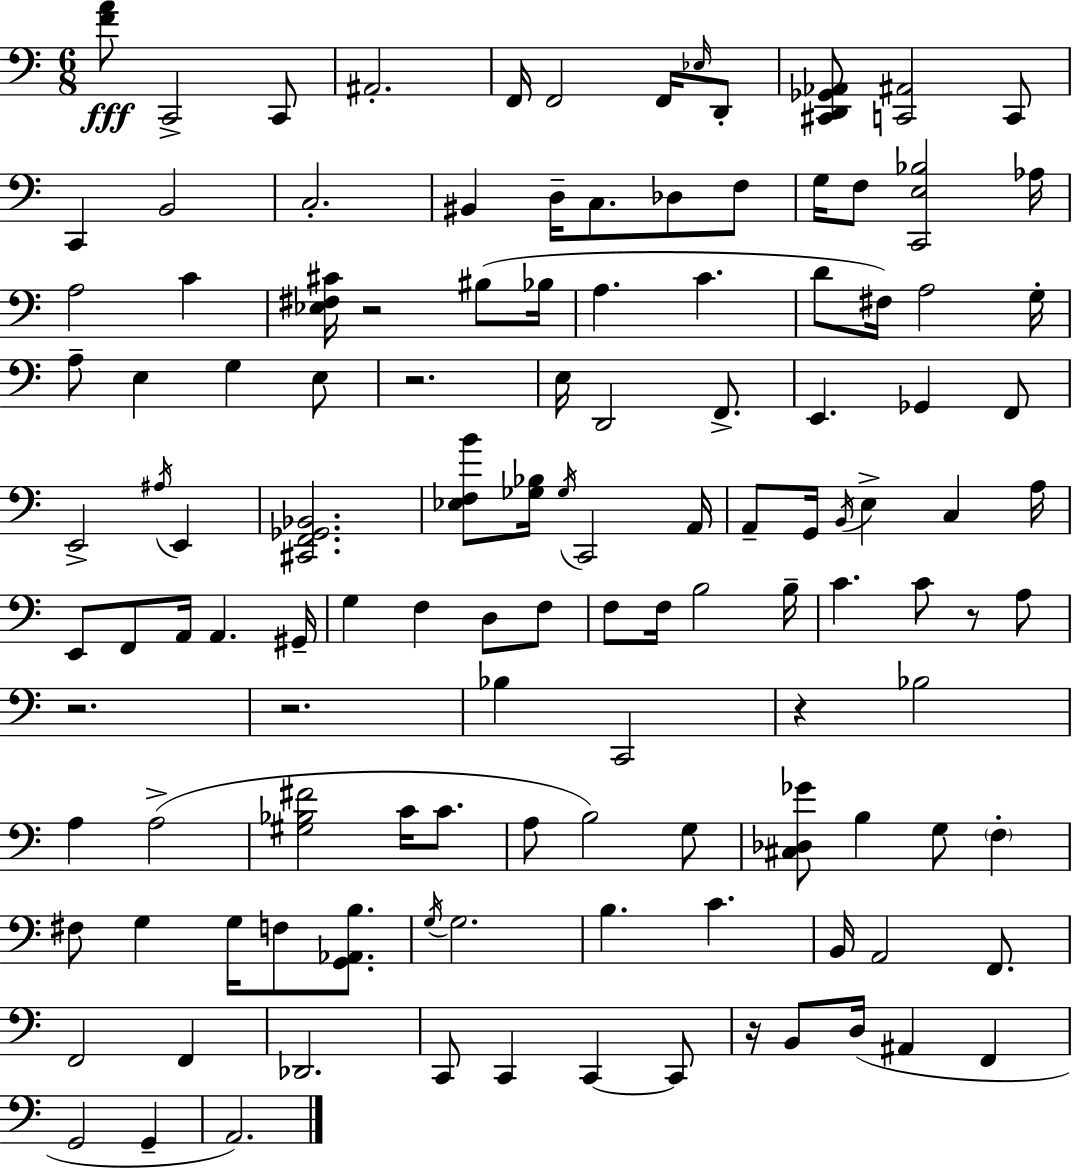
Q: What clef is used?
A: bass